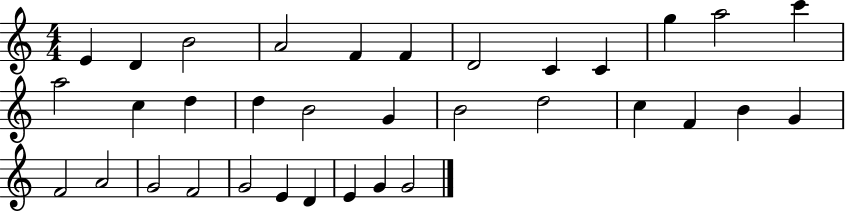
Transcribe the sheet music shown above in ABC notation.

X:1
T:
M:4/4
L:1/8
K:C
E2 D2 B4 | A4 F2 F2 | D4 C2 C2 | g2 a4 c'2 |
a4 c2 d2 | d2 B4 G2 | B4 d4 | c2 F2 B2 G2 |
F4 A4 | G4 F4 | G4 E2 D2 | E2 G2 G4 |]